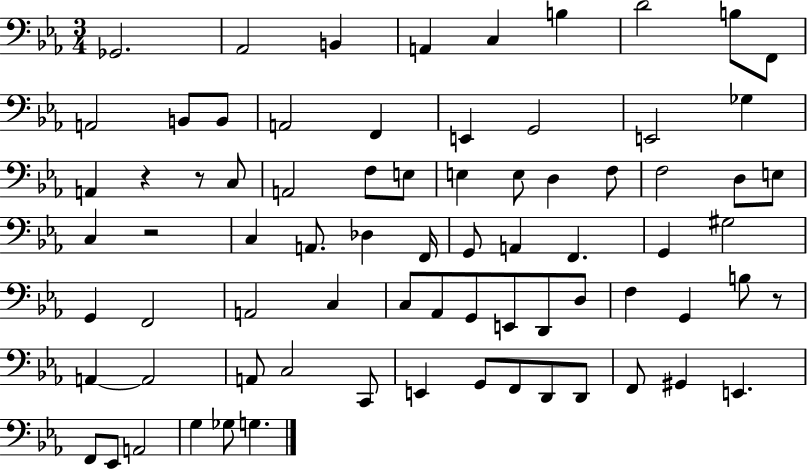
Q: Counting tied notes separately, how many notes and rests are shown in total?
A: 76